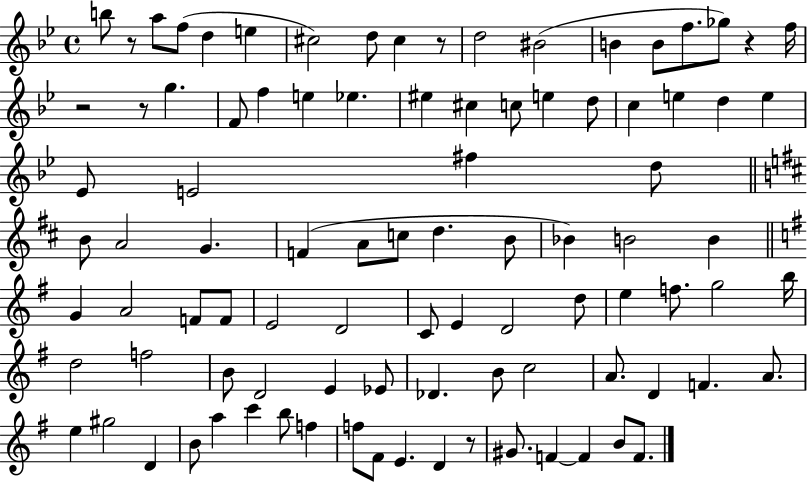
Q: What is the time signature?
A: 4/4